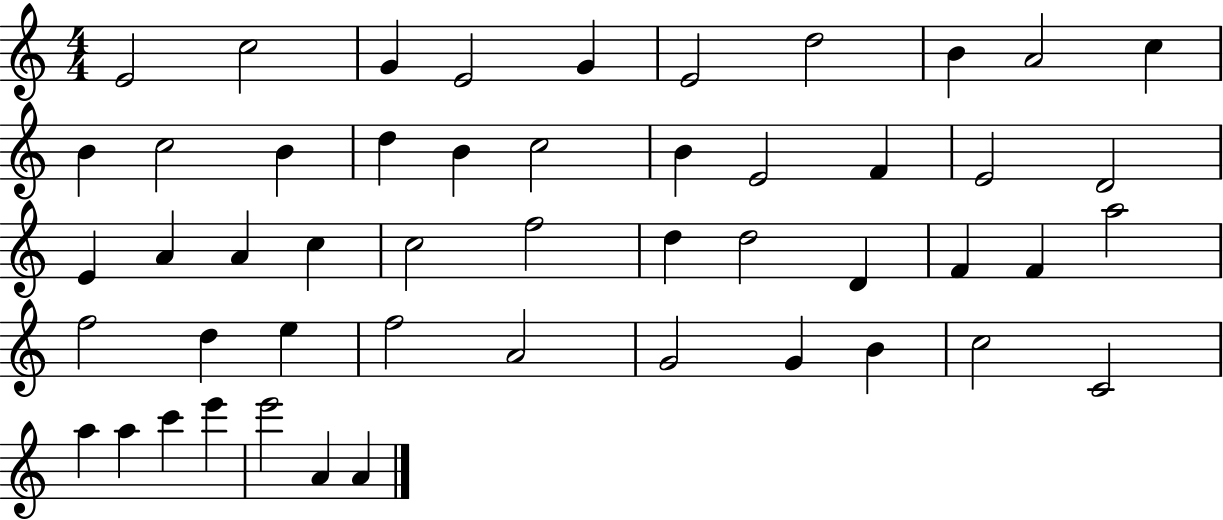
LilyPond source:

{
  \clef treble
  \numericTimeSignature
  \time 4/4
  \key c \major
  e'2 c''2 | g'4 e'2 g'4 | e'2 d''2 | b'4 a'2 c''4 | \break b'4 c''2 b'4 | d''4 b'4 c''2 | b'4 e'2 f'4 | e'2 d'2 | \break e'4 a'4 a'4 c''4 | c''2 f''2 | d''4 d''2 d'4 | f'4 f'4 a''2 | \break f''2 d''4 e''4 | f''2 a'2 | g'2 g'4 b'4 | c''2 c'2 | \break a''4 a''4 c'''4 e'''4 | e'''2 a'4 a'4 | \bar "|."
}